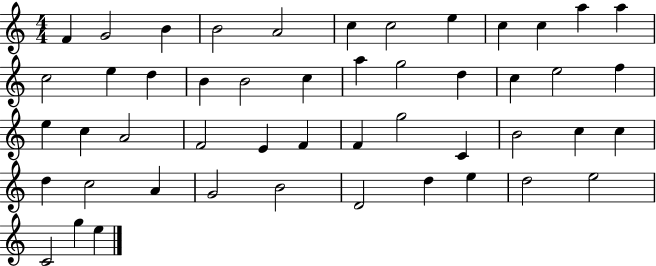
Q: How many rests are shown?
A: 0